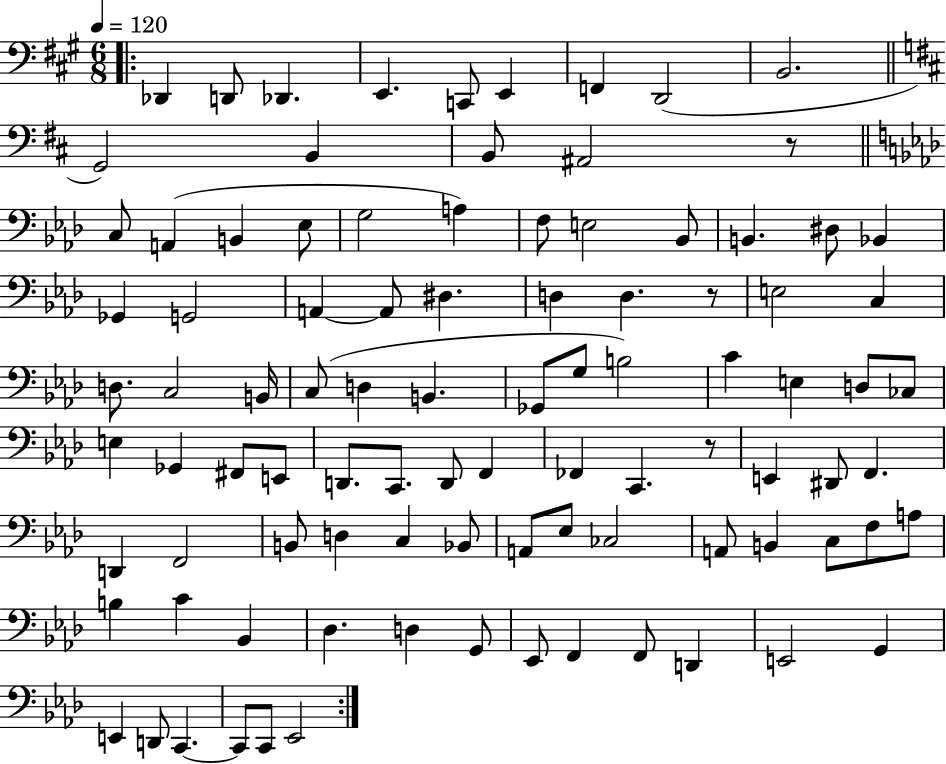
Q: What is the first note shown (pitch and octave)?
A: Db2